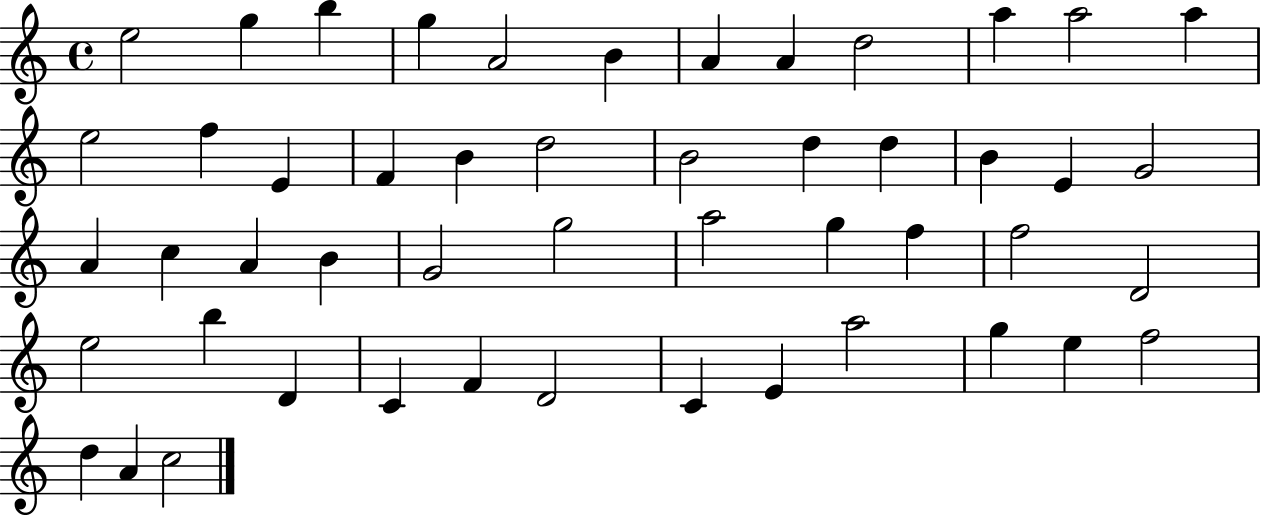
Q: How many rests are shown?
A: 0